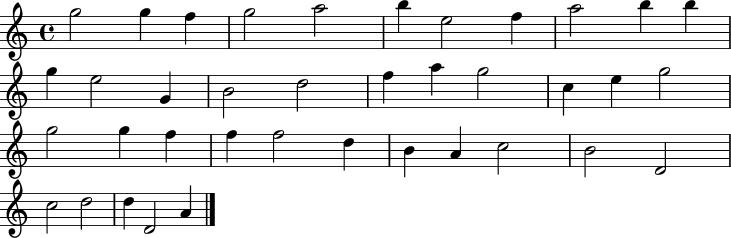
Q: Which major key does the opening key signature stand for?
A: C major